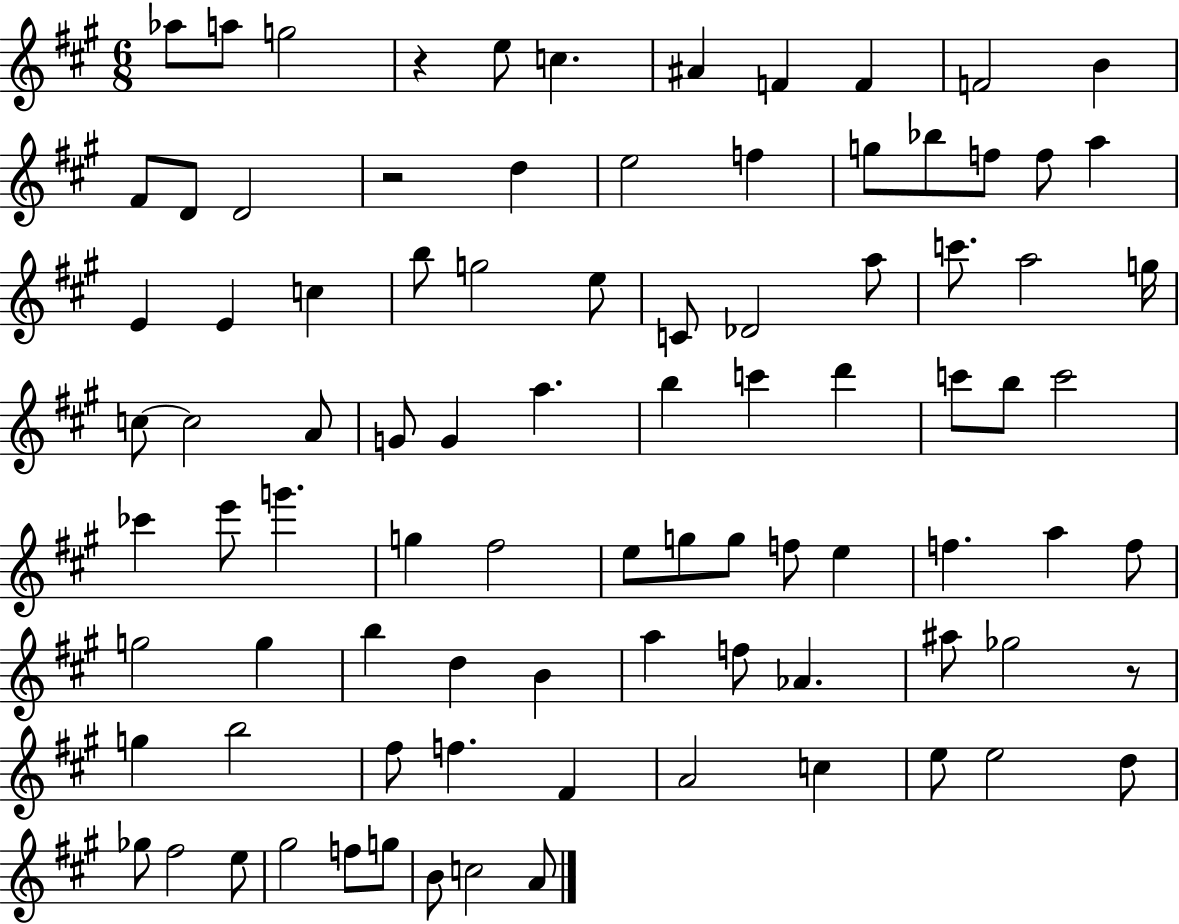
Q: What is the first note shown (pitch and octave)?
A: Ab5